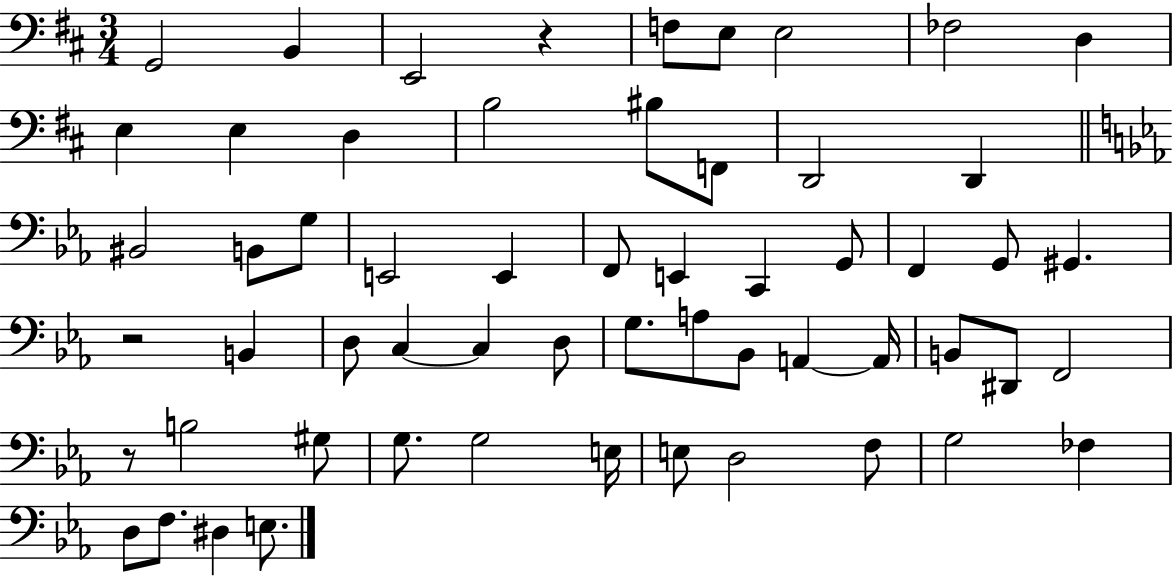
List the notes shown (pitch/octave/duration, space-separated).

G2/h B2/q E2/h R/q F3/e E3/e E3/h Fb3/h D3/q E3/q E3/q D3/q B3/h B#3/e F2/e D2/h D2/q B#2/h B2/e G3/e E2/h E2/q F2/e E2/q C2/q G2/e F2/q G2/e G#2/q. R/h B2/q D3/e C3/q C3/q D3/e G3/e. A3/e Bb2/e A2/q A2/s B2/e D#2/e F2/h R/e B3/h G#3/e G3/e. G3/h E3/s E3/e D3/h F3/e G3/h Fb3/q D3/e F3/e. D#3/q E3/e.